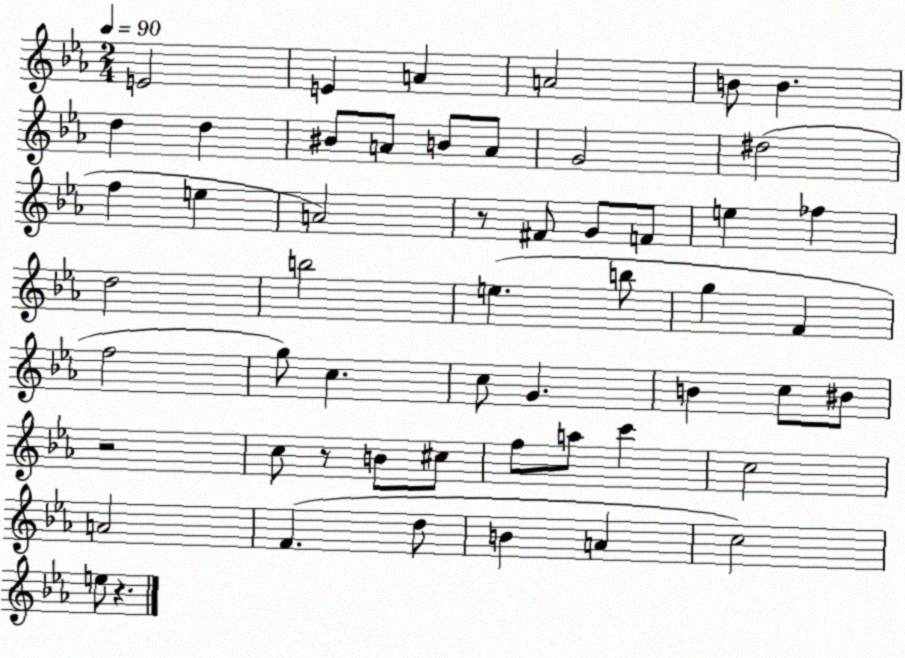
X:1
T:
M:2/4
L:1/8
Q:1/4=90
K:Eb
=E4 | =E2 =A2 | =A4 | =B =B3 |
d2 d2 | ^B =A =B =A | G4 | (^d4 |
f2 =e2 | =A4) | z ^F G =F | =e2 _f2 |
d4 | =b4 | (=e3 =b | g2 F2 |
f4 | g) c3 | c G3 | =B2 c ^B |
z4 | c z =B ^c | f =a c'2 | c4 |
=A4 | (F3 d | =B2 =A2 | c4) |
=e z3 |]